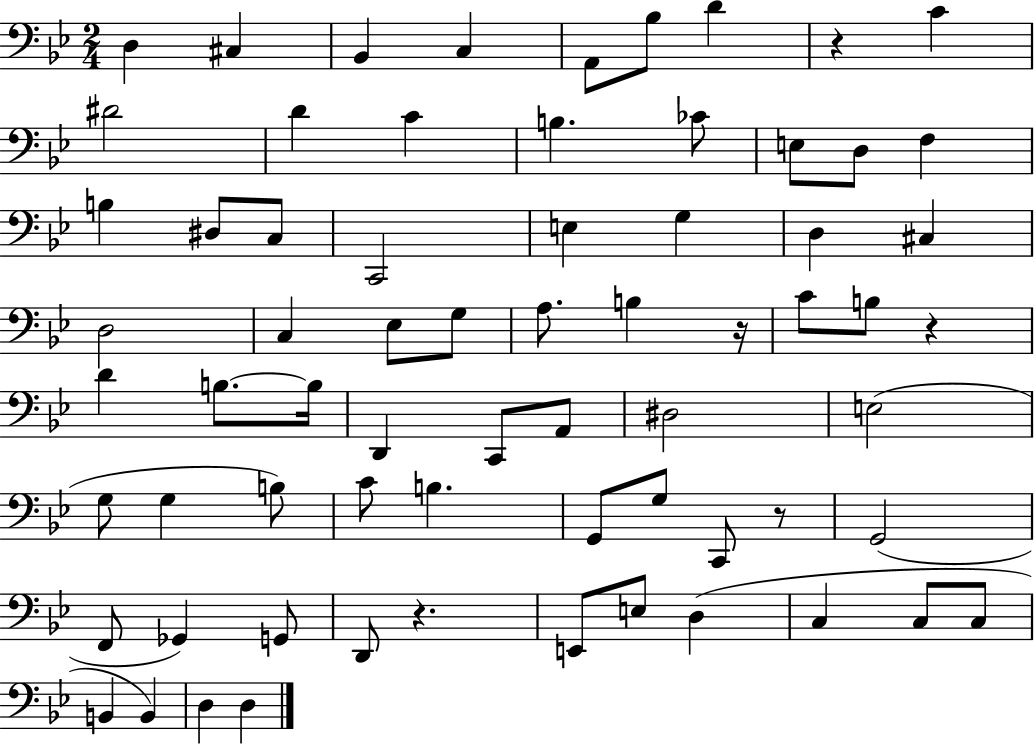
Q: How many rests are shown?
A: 5